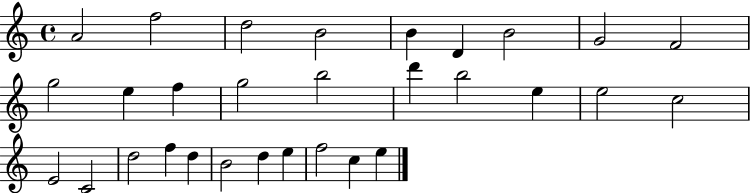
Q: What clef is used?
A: treble